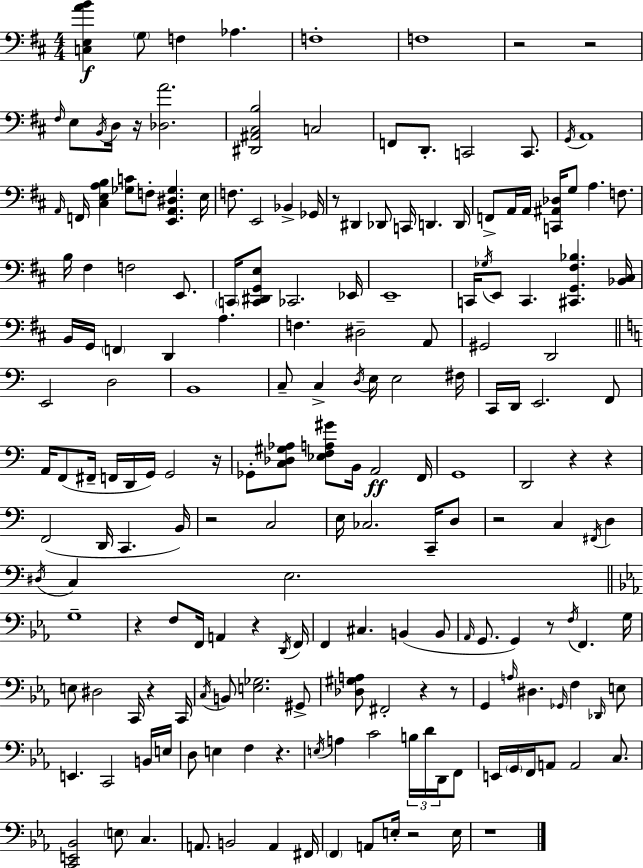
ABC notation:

X:1
T:
M:4/4
L:1/8
K:D clef=bass
!f![=C,E,AB]2 G, =F,2 _A,3 | .=F,8 | =F,8 | z4 z4 |
{F,/2} E, {/B,,/2} D,/2 z/2 [_D,A]6 | [^D,,^A,,C,B,]4 =C,4 | =F,, .D,,3/2 =C,,4 =C,,3/2 | {/G,,/2} A,,8 |
{A,,/2} =F,,/2 [C,E,A,B,]2 [_G,=C] .=F, [E,,A,,^D,_G,]3 E,/2 | =F,3/2 E,,4 !accent!_B,,2 _G,,/2 | z ^D,,2 _D,, =C,,/2 =D,,3 =D,,/2 | !accent!=F,, A,,/2 A,,/2 [=C,,^A,,_D,]/2 G, =A,3 =F,3/2 |
B,/2 F,2 =F,4 E,,3/2 | =C,,/2 [=C,,^D,,G,,E,] _C,,6 _E,,/2 | !tenuto!E,,8 | =C,,/2 {/_G,/2} E,, =C,,3 [^C,,=G,,F,_B,]3 [_B,,^C,]/2 |
B,,/2 G,,/2 =F,,2 D,,2 A,3 | =F,3 !tenuto!^D,4 A,, | ^G,,4 D,,4 ||
K:C clef=bass
E,,4 D,4 | B,,8 | !tenuto!C, !accent!C,2 {/D,/2} E,/2 E,4 ^F,/2 | C,,/2 D,,/2 E,,6 F,, |
A,,/2 (F,, !tenuto!^F,,/2 =F,,/2 D,,/2 G,,/2) G,,4 z/2 | ._G,, [C,_D,^G,_A,] [_E,F,=A,^G] B,,/2 !ff!=A,,4 F,,/2 | G,,8 | D,,4 z2 z2 |
(F,,4 D,,/2 C,,3 B,,/2) | z4 C,4 | E,/2 _C,6 !tenuto!=C,,/2 D, | z4 C,2 {/^F,,/2} D,2 |
{/^D,/2} C,2 E,6 ||
K:Eb clef=bass
!tenuto!G,8 | z2 F, F,,/2 =A,,2 z2 {/D,,/2} F,,/2 | F,,2 ^C,3 (=B,,2 =B,, | {A,,/2} G,,3/2 G,,2) z {/F,/2} F,,3 G,/2 |
=E, ^D,4 C,,/2 z2 C,,/2 | {/C,/2} =B,, [=E,_G,]6 !accent!^G,, | [_D,^G,=A,] .^F,,4 z2 z | G,,2 {=A,/2} ^D,3 {_G,,/2} F,2 {_D,,/2} =E, |
=E,,3 C,,4 =B,,/2 =E,/2 | D, =E,2 F,2 z3 | {/=E,/2} =A,2 C4 (3=B,/2 D/2 D,,/2 F,, | =E,,/2 G,,/2 F,,/2 =A,, =A,,4 C,3/2 |
[C,,=E,,B,,]4 =E, C,3 | =A,,3/2 =B,,4 =A,,2 ^F,,/2 | F,,2 =A,, .=E,/2 z4 =E,/2 | z8 |]